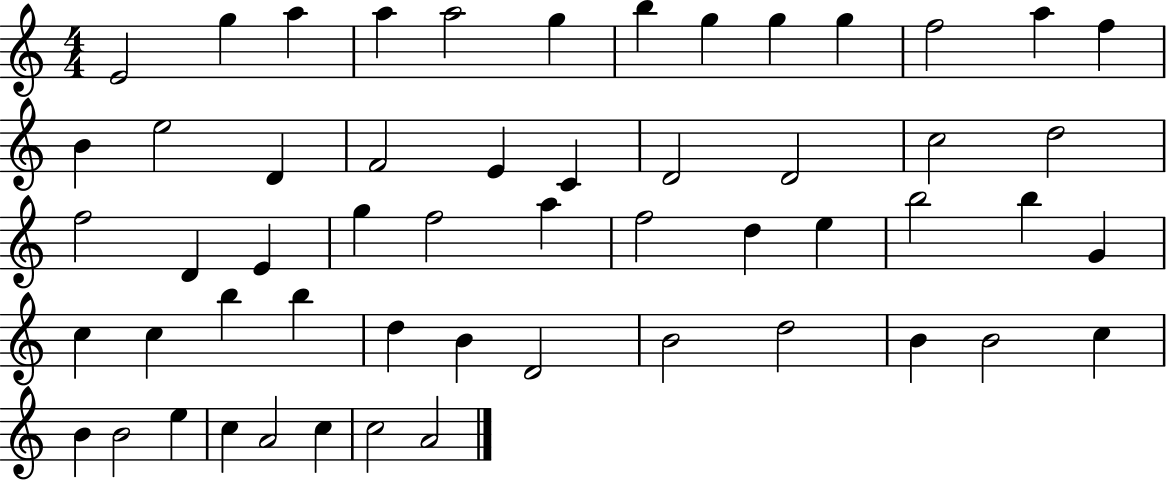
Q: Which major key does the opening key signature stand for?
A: C major